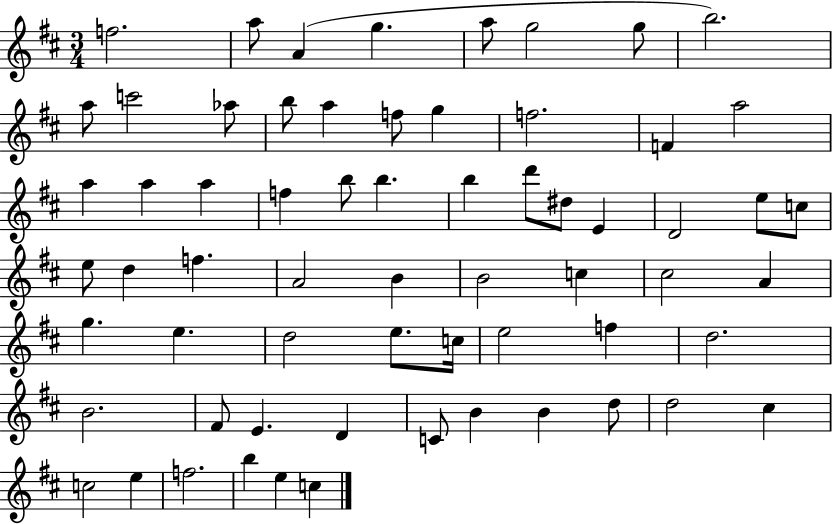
{
  \clef treble
  \numericTimeSignature
  \time 3/4
  \key d \major
  f''2. | a''8 a'4( g''4. | a''8 g''2 g''8 | b''2.) | \break a''8 c'''2 aes''8 | b''8 a''4 f''8 g''4 | f''2. | f'4 a''2 | \break a''4 a''4 a''4 | f''4 b''8 b''4. | b''4 d'''8 dis''8 e'4 | d'2 e''8 c''8 | \break e''8 d''4 f''4. | a'2 b'4 | b'2 c''4 | cis''2 a'4 | \break g''4. e''4. | d''2 e''8. c''16 | e''2 f''4 | d''2. | \break b'2. | fis'8 e'4. d'4 | c'8 b'4 b'4 d''8 | d''2 cis''4 | \break c''2 e''4 | f''2. | b''4 e''4 c''4 | \bar "|."
}